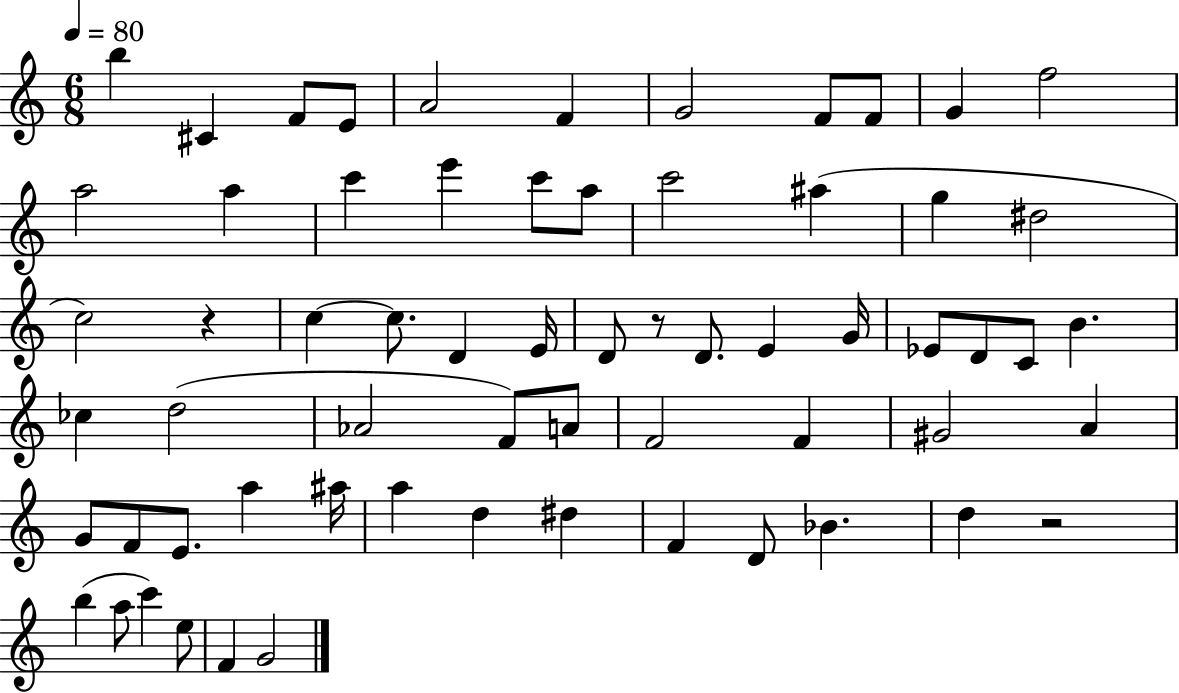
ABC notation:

X:1
T:
M:6/8
L:1/8
Q:1/4=80
K:C
b2 ^C2 F E | A4 F2 | G4 F F | G2 f4 |
a4 a2 | c'2 e'2 c' a | c'4 (^a2 | g2 ^d4 |
c4) z2 | c2- c3/2 D2 E/2 | D z D3/2 E2 G/2 | _E D C B3 |
_c2 (d4 | _A4 F) =A | F4 F2 | ^G4 A2 |
G F E3/2 a2 ^a/2 | a2 d2 ^d2 | F2 D _B3 | d2 z4 |
(b2 a c'2) e | F2 G4 |]